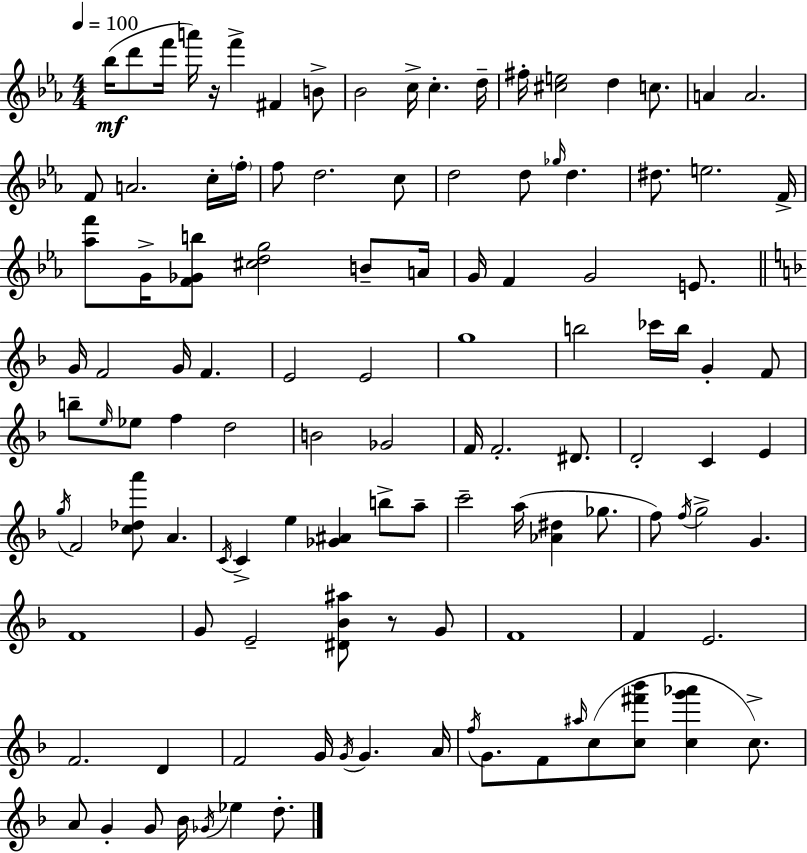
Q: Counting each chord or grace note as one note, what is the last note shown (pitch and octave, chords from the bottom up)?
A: D5